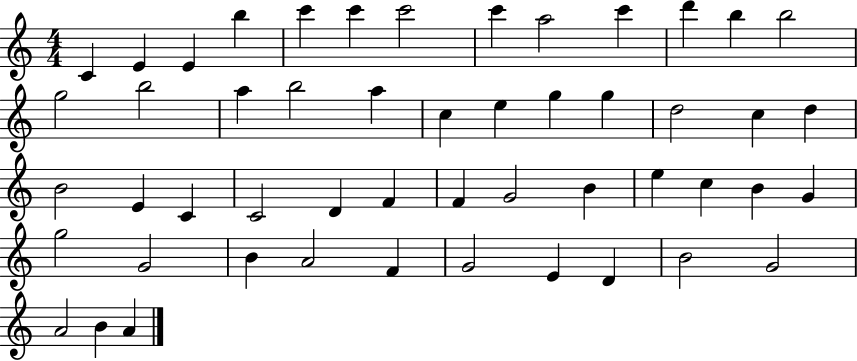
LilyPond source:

{
  \clef treble
  \numericTimeSignature
  \time 4/4
  \key c \major
  c'4 e'4 e'4 b''4 | c'''4 c'''4 c'''2 | c'''4 a''2 c'''4 | d'''4 b''4 b''2 | \break g''2 b''2 | a''4 b''2 a''4 | c''4 e''4 g''4 g''4 | d''2 c''4 d''4 | \break b'2 e'4 c'4 | c'2 d'4 f'4 | f'4 g'2 b'4 | e''4 c''4 b'4 g'4 | \break g''2 g'2 | b'4 a'2 f'4 | g'2 e'4 d'4 | b'2 g'2 | \break a'2 b'4 a'4 | \bar "|."
}